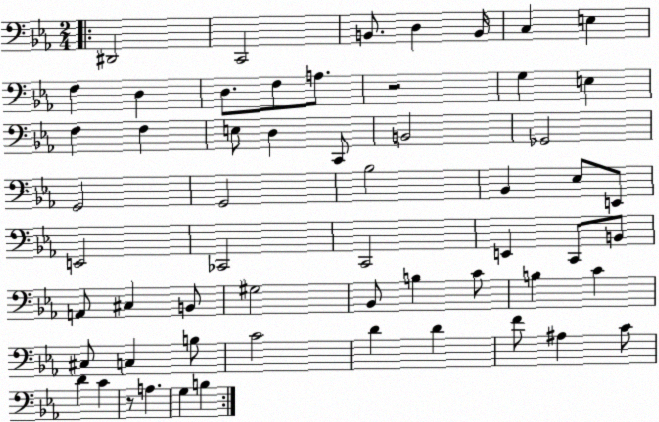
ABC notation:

X:1
T:
M:2/4
L:1/8
K:Eb clef=bass
|: ^D,,4 | C,,4 | =B,,3/2 D,2 =B,,/2 | C,2 =E,2 |
F,2 D,2 | D,3/2 F, =A,3/2 | z4 | G,2 =E,2 |
F,2 F,2 | =E, D,2 C,, | =B,,4 | _G,,4 |
G,,4 | G,,4 | B,4 | B,,2 E, =E,, |
=E,,4 | _C,,4 | C,,4 | =E,,2 C,, =B,, |
=A,, ^C,2 =B,, | ^G,4 | B,, =B,2 C | =B,2 C2 |
^C, =C,2 =B, | C4 | D2 D2 | F ^A,2 C |
D2 C2 | z =A,3 | G,2 =B,2 :|